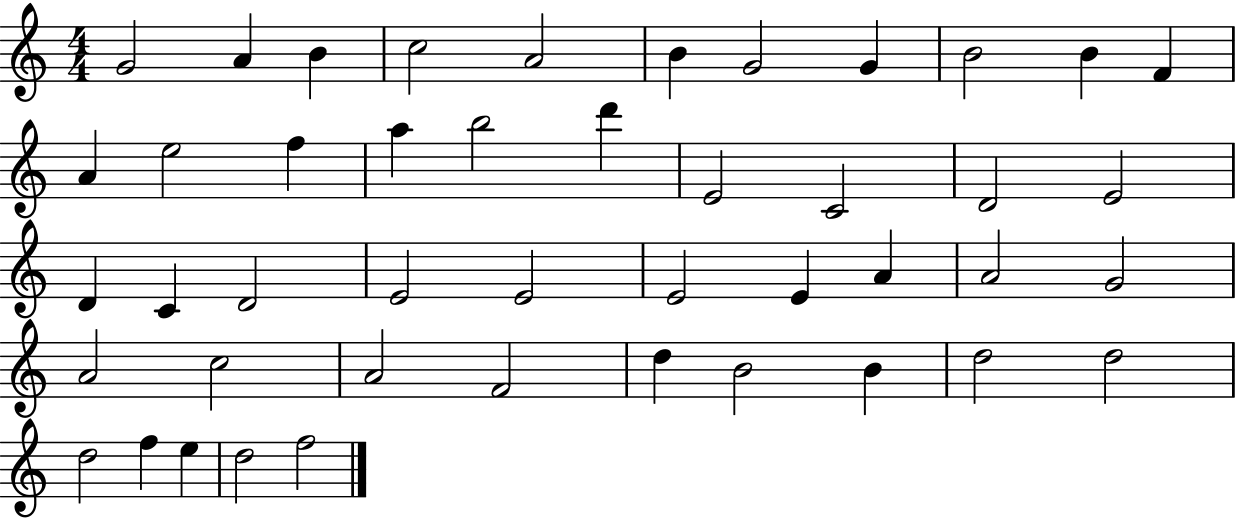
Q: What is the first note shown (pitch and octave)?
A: G4